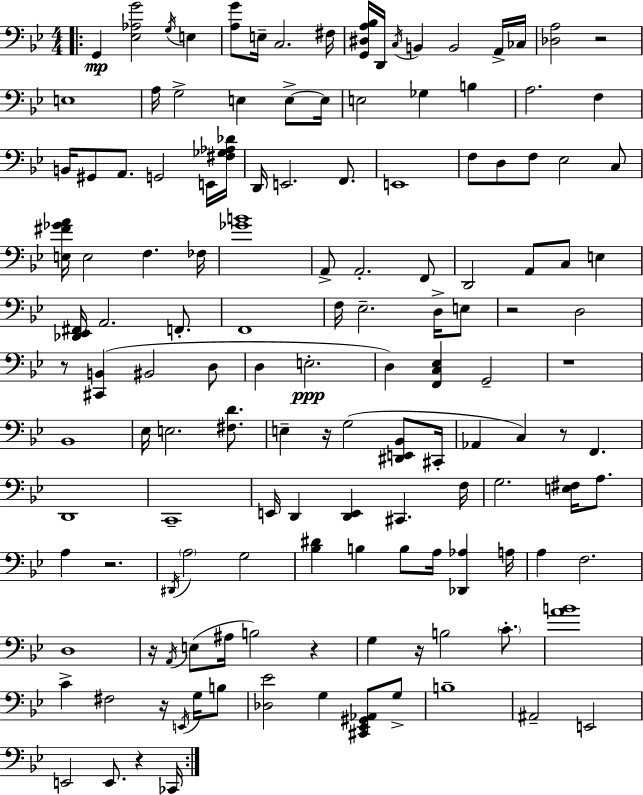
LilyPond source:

{
  \clef bass
  \numericTimeSignature
  \time 4/4
  \key bes \major
  \repeat volta 2 { \bar ".|:" g,4\mp <ees aes g'>2 \acciaccatura { g16 } e4 | <a g'>8 e16-- c2. fis16 | <g, dis a bes>16 d,16 \acciaccatura { c16 } b,4 b,2 a,16-> ces16 | <des a>2 r2 | \break e1 | a16 g2-> e4 e8->~ e16 | e2 ges4 b4 | a2. f4 | \break b,16 gis,8 a,8. g,2 e,16 <fis ges aes des'>16 | d,16 e,2. f,8. | e,1 | f8 d8 f8 ees2 c8 | \break <e fis' ges' a'>16 e2 f4. fes16 | <ges' b'>1 | a,8-> a,2.-. f,8 | d,2 a,8 c8 e4 | \break <des, ees, fis,>16 a,2. f,8.-. | f,1 | f16 ees2.-- d16-> e8 | r2 d2 | \break r8 <cis, b,>4( bis,2 d8 | d4 e2.-.\ppp | d4) <f, c ees>4 g,2-- | r1 | \break bes,1 | ees16 e2. <fis d'>8. | e4-- r16 g2( <dis, e, bes,>8 cis,16-. | aes,4 c4) r8 f,4. | \break d,1 | c,1-- | e,16 d,4 <d, e,>4 cis,4. f16 | g2. <e fis>16 a8. | \break a4 r2. | \acciaccatura { dis,16 } \parenthesize a2 g2 | <bes dis'>4 b4 b8 a16 <des, aes>4 a16 | a4 f2. | \break d1 | r16 \acciaccatura { a,16 }( e8 ais16 b2) r4 | g4 r16 b2 \parenthesize c'8.-. | <a' b'>1 | \break c'4-> fis2 r16 \acciaccatura { e,16 } g16 b8 | <des ees'>2 g4 <cis, ees, gis, aes,>8 g8-> | b1-- | ais,2-- e,2 | \break e,2 e,8. r4 ces,16 | }
}